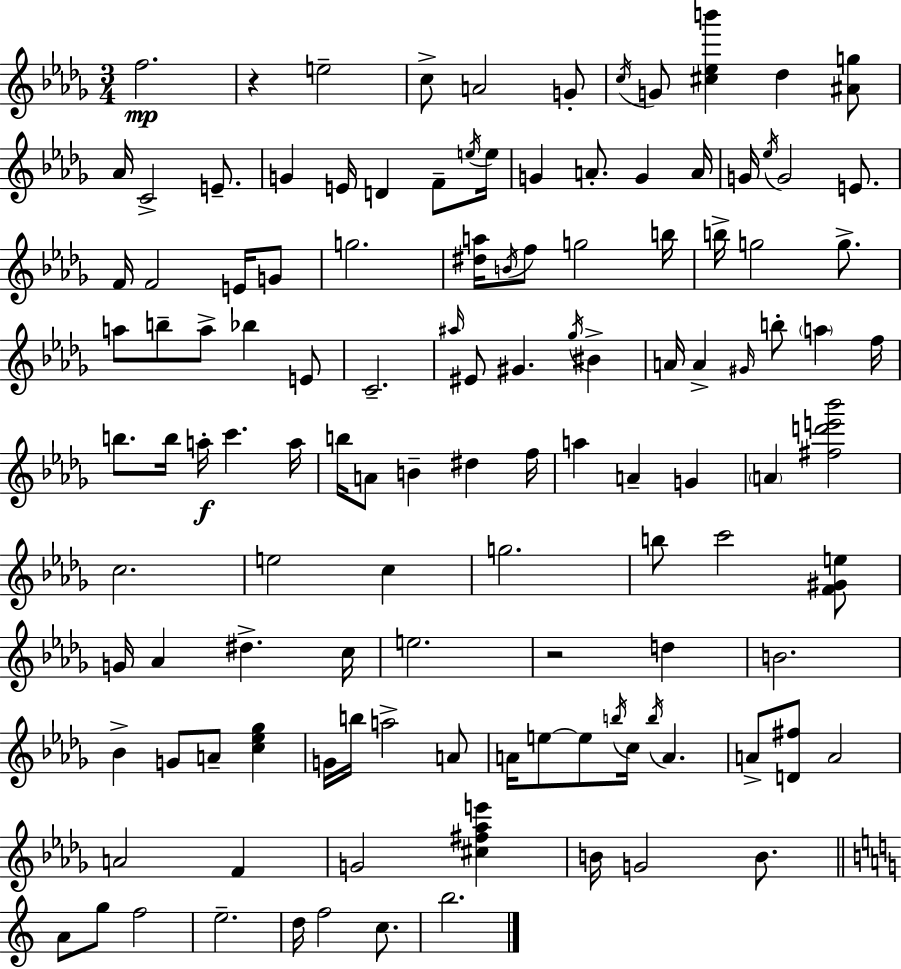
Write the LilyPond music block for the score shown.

{
  \clef treble
  \numericTimeSignature
  \time 3/4
  \key bes \minor
  f''2.\mp | r4 e''2-- | c''8-> a'2 g'8-. | \acciaccatura { c''16 } g'8 <cis'' ees'' b'''>4 des''4 <ais' g''>8 | \break aes'16 c'2-> e'8.-- | g'4 e'16 d'4 f'8-- \acciaccatura { e''16 } e''16 | g'4 a'8.-. g'4 a'16 | g'16 \acciaccatura { ees''16 } g'2 e'8. | \break f'16 f'2 e'16 g'8 | g''2. | <dis'' a''>16 \acciaccatura { b'16 } f''8 g''2 b''16 | b''16-> g''2 g''8.-> | \break a''8 b''8-- a''8-> bes''4 e'8 | c'2.-- | \grace { ais''16 } eis'8 gis'4. \acciaccatura { ges''16 } bis'4-> | a'16 a'4-> \grace { gis'16 } b''8-. \parenthesize a''4 f''16 | \break b''8. b''16 a''16-.\f c'''4. a''16 | b''16 a'8 b'4-- dis''4 f''16 | a''4 a'4-- g'4 | \parenthesize a'4 <fis'' d''' e''' bes'''>2 | \break c''2. | e''2 c''4 | g''2. | b''8 c'''2 <f' gis' e''>8 | \break g'16 aes'4 dis''4.-> c''16 | e''2. | r2 d''4 | b'2. | \break bes'4-> g'8 a'8-- <c'' ees'' ges''>4 | g'16 b''16 a''2-> a'8 | a'16 e''8~ e''8 \acciaccatura { b''16 } c''16 \acciaccatura { b''16 } a'4. | a'8-> <d' fis''>8 a'2 | \break a'2 f'4 | g'2 <cis'' fis'' aes'' e'''>4 | b'16 g'2 b'8. | \bar "||" \break \key c \major a'8 g''8 f''2 | e''2.-- | d''16 f''2 c''8. | b''2. | \break \bar "|."
}